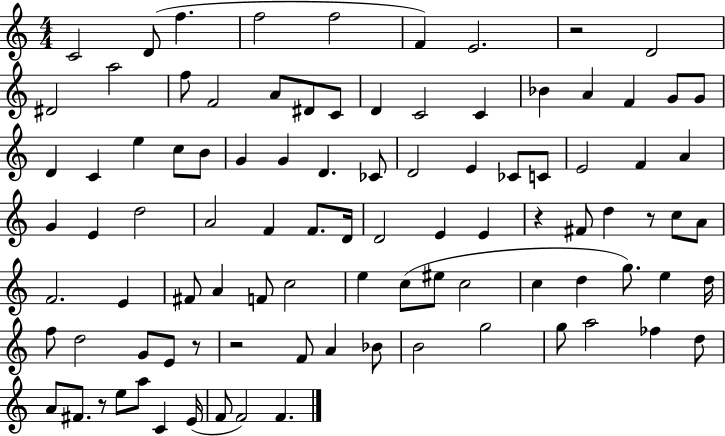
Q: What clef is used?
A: treble